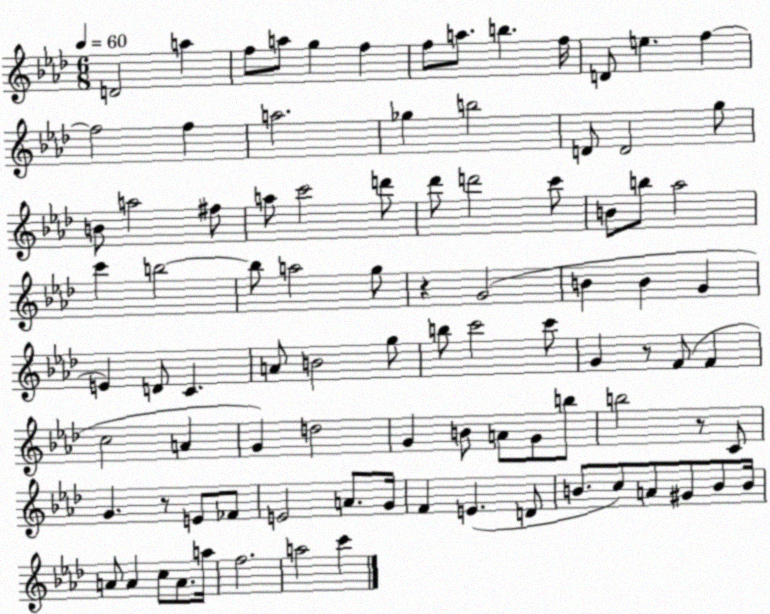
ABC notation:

X:1
T:
M:6/8
L:1/8
Q:1/4=60
K:Ab
=D4 =a2 | f =a g2 f2 | f =a3/2 =b3 f/2 | =D =e3 f2- |
f4 f2 | =a6 | _g2 =b4 | =D =D4 g |
=B =a4 ^f | =a c'4 =d' | d' =d'4 c' | =B =b a4 |
c'2 =b4- | =b =a4 g | z2 (G4 | =B2 =B2 G2 |
=E2) =D C3 | =A =B4 g | =b c'4 c' | G2 z (F F2 |
c4 =A2 | G2) =d4 | G2 =B =A G =b | =b4 z C |
G3 z =E _F | =E4 =A3/2 G/2 | F2 (=E3 =D | =B3/2 c) =A ^G =B =B/2 |
=A =A2 c =A3/2 =a/2 | f6 | =a4 c'2 |]